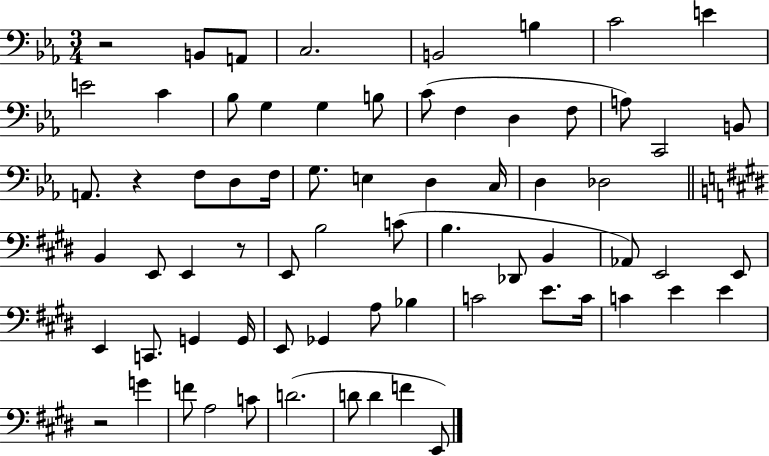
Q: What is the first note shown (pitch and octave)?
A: B2